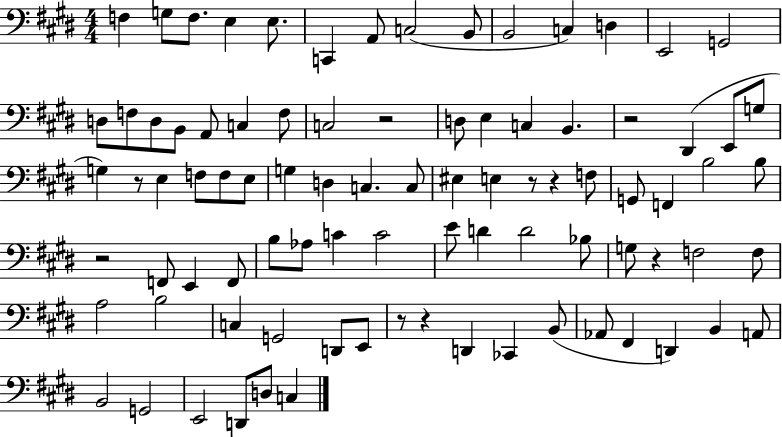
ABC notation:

X:1
T:
M:4/4
L:1/8
K:E clef=bass
=F,2 =G, =F,3/2 E,2 E,3/2 | =C,,2 A,, (=C,4 B,, | B,,4 =C,2) =D,2 | E,,4 =G,,4 |
=D, =F, =D, B,, A,, =C,2 =F, | =C,4 z4 | =D, E,2 =C,2 B,,3 | z4 (D,,2 E,, =G, |
=G,2) z E,2 =F, =F, E, | =G,2 =D,2 =C,3 =C, | ^E,2 =E,2 z z2 =F, | =G,, =F,,2 B,4 B, |
z4 =F,, E,,2 =F,, | B, _A, =C2 =C4 | E =D2 =D4 _B, | =G, z2 =F,4 =F, |
A,4 B,4 | =C,2 =G,,4 =D,, E,, | z z2 =D,,2 _C,,2 (B,, | _A,, F,,2 =D,,2) B,,2 =A,, |
B,,4 =G,,4 | E,,4 =D,, =D, =C,2 |]